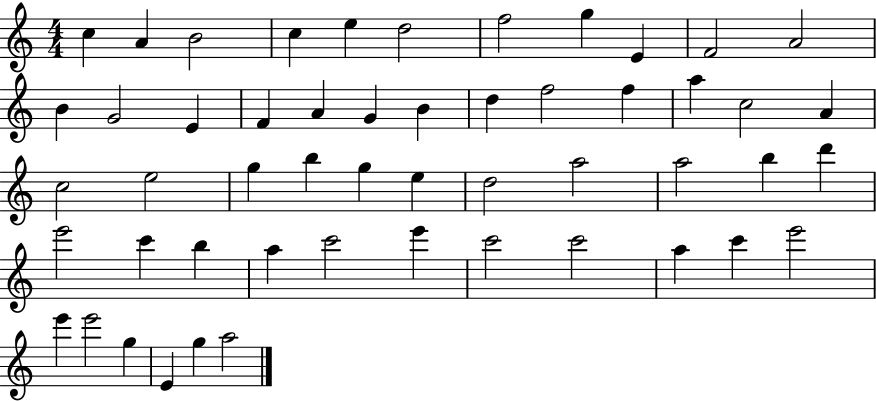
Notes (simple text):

C5/q A4/q B4/h C5/q E5/q D5/h F5/h G5/q E4/q F4/h A4/h B4/q G4/h E4/q F4/q A4/q G4/q B4/q D5/q F5/h F5/q A5/q C5/h A4/q C5/h E5/h G5/q B5/q G5/q E5/q D5/h A5/h A5/h B5/q D6/q E6/h C6/q B5/q A5/q C6/h E6/q C6/h C6/h A5/q C6/q E6/h E6/q E6/h G5/q E4/q G5/q A5/h